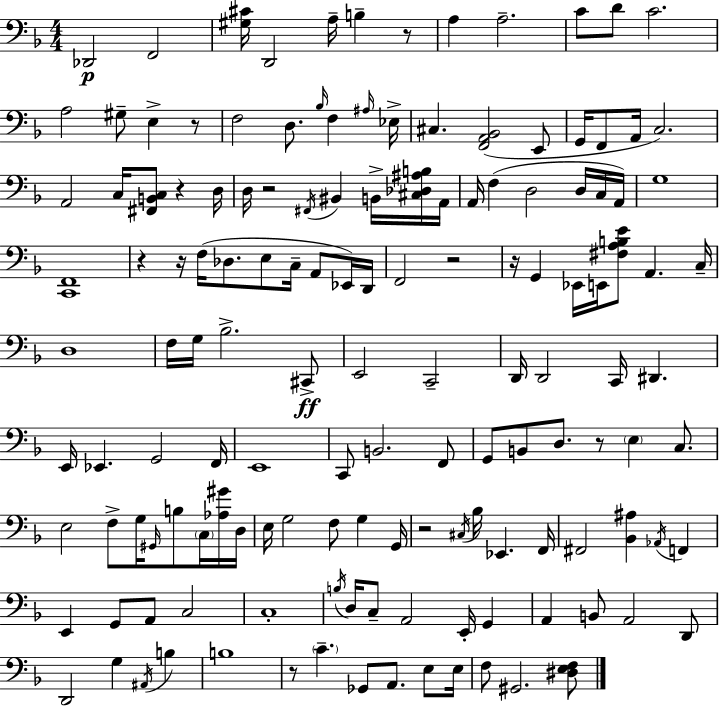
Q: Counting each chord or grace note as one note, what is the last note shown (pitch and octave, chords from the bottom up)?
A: [D#3,E3,F3]